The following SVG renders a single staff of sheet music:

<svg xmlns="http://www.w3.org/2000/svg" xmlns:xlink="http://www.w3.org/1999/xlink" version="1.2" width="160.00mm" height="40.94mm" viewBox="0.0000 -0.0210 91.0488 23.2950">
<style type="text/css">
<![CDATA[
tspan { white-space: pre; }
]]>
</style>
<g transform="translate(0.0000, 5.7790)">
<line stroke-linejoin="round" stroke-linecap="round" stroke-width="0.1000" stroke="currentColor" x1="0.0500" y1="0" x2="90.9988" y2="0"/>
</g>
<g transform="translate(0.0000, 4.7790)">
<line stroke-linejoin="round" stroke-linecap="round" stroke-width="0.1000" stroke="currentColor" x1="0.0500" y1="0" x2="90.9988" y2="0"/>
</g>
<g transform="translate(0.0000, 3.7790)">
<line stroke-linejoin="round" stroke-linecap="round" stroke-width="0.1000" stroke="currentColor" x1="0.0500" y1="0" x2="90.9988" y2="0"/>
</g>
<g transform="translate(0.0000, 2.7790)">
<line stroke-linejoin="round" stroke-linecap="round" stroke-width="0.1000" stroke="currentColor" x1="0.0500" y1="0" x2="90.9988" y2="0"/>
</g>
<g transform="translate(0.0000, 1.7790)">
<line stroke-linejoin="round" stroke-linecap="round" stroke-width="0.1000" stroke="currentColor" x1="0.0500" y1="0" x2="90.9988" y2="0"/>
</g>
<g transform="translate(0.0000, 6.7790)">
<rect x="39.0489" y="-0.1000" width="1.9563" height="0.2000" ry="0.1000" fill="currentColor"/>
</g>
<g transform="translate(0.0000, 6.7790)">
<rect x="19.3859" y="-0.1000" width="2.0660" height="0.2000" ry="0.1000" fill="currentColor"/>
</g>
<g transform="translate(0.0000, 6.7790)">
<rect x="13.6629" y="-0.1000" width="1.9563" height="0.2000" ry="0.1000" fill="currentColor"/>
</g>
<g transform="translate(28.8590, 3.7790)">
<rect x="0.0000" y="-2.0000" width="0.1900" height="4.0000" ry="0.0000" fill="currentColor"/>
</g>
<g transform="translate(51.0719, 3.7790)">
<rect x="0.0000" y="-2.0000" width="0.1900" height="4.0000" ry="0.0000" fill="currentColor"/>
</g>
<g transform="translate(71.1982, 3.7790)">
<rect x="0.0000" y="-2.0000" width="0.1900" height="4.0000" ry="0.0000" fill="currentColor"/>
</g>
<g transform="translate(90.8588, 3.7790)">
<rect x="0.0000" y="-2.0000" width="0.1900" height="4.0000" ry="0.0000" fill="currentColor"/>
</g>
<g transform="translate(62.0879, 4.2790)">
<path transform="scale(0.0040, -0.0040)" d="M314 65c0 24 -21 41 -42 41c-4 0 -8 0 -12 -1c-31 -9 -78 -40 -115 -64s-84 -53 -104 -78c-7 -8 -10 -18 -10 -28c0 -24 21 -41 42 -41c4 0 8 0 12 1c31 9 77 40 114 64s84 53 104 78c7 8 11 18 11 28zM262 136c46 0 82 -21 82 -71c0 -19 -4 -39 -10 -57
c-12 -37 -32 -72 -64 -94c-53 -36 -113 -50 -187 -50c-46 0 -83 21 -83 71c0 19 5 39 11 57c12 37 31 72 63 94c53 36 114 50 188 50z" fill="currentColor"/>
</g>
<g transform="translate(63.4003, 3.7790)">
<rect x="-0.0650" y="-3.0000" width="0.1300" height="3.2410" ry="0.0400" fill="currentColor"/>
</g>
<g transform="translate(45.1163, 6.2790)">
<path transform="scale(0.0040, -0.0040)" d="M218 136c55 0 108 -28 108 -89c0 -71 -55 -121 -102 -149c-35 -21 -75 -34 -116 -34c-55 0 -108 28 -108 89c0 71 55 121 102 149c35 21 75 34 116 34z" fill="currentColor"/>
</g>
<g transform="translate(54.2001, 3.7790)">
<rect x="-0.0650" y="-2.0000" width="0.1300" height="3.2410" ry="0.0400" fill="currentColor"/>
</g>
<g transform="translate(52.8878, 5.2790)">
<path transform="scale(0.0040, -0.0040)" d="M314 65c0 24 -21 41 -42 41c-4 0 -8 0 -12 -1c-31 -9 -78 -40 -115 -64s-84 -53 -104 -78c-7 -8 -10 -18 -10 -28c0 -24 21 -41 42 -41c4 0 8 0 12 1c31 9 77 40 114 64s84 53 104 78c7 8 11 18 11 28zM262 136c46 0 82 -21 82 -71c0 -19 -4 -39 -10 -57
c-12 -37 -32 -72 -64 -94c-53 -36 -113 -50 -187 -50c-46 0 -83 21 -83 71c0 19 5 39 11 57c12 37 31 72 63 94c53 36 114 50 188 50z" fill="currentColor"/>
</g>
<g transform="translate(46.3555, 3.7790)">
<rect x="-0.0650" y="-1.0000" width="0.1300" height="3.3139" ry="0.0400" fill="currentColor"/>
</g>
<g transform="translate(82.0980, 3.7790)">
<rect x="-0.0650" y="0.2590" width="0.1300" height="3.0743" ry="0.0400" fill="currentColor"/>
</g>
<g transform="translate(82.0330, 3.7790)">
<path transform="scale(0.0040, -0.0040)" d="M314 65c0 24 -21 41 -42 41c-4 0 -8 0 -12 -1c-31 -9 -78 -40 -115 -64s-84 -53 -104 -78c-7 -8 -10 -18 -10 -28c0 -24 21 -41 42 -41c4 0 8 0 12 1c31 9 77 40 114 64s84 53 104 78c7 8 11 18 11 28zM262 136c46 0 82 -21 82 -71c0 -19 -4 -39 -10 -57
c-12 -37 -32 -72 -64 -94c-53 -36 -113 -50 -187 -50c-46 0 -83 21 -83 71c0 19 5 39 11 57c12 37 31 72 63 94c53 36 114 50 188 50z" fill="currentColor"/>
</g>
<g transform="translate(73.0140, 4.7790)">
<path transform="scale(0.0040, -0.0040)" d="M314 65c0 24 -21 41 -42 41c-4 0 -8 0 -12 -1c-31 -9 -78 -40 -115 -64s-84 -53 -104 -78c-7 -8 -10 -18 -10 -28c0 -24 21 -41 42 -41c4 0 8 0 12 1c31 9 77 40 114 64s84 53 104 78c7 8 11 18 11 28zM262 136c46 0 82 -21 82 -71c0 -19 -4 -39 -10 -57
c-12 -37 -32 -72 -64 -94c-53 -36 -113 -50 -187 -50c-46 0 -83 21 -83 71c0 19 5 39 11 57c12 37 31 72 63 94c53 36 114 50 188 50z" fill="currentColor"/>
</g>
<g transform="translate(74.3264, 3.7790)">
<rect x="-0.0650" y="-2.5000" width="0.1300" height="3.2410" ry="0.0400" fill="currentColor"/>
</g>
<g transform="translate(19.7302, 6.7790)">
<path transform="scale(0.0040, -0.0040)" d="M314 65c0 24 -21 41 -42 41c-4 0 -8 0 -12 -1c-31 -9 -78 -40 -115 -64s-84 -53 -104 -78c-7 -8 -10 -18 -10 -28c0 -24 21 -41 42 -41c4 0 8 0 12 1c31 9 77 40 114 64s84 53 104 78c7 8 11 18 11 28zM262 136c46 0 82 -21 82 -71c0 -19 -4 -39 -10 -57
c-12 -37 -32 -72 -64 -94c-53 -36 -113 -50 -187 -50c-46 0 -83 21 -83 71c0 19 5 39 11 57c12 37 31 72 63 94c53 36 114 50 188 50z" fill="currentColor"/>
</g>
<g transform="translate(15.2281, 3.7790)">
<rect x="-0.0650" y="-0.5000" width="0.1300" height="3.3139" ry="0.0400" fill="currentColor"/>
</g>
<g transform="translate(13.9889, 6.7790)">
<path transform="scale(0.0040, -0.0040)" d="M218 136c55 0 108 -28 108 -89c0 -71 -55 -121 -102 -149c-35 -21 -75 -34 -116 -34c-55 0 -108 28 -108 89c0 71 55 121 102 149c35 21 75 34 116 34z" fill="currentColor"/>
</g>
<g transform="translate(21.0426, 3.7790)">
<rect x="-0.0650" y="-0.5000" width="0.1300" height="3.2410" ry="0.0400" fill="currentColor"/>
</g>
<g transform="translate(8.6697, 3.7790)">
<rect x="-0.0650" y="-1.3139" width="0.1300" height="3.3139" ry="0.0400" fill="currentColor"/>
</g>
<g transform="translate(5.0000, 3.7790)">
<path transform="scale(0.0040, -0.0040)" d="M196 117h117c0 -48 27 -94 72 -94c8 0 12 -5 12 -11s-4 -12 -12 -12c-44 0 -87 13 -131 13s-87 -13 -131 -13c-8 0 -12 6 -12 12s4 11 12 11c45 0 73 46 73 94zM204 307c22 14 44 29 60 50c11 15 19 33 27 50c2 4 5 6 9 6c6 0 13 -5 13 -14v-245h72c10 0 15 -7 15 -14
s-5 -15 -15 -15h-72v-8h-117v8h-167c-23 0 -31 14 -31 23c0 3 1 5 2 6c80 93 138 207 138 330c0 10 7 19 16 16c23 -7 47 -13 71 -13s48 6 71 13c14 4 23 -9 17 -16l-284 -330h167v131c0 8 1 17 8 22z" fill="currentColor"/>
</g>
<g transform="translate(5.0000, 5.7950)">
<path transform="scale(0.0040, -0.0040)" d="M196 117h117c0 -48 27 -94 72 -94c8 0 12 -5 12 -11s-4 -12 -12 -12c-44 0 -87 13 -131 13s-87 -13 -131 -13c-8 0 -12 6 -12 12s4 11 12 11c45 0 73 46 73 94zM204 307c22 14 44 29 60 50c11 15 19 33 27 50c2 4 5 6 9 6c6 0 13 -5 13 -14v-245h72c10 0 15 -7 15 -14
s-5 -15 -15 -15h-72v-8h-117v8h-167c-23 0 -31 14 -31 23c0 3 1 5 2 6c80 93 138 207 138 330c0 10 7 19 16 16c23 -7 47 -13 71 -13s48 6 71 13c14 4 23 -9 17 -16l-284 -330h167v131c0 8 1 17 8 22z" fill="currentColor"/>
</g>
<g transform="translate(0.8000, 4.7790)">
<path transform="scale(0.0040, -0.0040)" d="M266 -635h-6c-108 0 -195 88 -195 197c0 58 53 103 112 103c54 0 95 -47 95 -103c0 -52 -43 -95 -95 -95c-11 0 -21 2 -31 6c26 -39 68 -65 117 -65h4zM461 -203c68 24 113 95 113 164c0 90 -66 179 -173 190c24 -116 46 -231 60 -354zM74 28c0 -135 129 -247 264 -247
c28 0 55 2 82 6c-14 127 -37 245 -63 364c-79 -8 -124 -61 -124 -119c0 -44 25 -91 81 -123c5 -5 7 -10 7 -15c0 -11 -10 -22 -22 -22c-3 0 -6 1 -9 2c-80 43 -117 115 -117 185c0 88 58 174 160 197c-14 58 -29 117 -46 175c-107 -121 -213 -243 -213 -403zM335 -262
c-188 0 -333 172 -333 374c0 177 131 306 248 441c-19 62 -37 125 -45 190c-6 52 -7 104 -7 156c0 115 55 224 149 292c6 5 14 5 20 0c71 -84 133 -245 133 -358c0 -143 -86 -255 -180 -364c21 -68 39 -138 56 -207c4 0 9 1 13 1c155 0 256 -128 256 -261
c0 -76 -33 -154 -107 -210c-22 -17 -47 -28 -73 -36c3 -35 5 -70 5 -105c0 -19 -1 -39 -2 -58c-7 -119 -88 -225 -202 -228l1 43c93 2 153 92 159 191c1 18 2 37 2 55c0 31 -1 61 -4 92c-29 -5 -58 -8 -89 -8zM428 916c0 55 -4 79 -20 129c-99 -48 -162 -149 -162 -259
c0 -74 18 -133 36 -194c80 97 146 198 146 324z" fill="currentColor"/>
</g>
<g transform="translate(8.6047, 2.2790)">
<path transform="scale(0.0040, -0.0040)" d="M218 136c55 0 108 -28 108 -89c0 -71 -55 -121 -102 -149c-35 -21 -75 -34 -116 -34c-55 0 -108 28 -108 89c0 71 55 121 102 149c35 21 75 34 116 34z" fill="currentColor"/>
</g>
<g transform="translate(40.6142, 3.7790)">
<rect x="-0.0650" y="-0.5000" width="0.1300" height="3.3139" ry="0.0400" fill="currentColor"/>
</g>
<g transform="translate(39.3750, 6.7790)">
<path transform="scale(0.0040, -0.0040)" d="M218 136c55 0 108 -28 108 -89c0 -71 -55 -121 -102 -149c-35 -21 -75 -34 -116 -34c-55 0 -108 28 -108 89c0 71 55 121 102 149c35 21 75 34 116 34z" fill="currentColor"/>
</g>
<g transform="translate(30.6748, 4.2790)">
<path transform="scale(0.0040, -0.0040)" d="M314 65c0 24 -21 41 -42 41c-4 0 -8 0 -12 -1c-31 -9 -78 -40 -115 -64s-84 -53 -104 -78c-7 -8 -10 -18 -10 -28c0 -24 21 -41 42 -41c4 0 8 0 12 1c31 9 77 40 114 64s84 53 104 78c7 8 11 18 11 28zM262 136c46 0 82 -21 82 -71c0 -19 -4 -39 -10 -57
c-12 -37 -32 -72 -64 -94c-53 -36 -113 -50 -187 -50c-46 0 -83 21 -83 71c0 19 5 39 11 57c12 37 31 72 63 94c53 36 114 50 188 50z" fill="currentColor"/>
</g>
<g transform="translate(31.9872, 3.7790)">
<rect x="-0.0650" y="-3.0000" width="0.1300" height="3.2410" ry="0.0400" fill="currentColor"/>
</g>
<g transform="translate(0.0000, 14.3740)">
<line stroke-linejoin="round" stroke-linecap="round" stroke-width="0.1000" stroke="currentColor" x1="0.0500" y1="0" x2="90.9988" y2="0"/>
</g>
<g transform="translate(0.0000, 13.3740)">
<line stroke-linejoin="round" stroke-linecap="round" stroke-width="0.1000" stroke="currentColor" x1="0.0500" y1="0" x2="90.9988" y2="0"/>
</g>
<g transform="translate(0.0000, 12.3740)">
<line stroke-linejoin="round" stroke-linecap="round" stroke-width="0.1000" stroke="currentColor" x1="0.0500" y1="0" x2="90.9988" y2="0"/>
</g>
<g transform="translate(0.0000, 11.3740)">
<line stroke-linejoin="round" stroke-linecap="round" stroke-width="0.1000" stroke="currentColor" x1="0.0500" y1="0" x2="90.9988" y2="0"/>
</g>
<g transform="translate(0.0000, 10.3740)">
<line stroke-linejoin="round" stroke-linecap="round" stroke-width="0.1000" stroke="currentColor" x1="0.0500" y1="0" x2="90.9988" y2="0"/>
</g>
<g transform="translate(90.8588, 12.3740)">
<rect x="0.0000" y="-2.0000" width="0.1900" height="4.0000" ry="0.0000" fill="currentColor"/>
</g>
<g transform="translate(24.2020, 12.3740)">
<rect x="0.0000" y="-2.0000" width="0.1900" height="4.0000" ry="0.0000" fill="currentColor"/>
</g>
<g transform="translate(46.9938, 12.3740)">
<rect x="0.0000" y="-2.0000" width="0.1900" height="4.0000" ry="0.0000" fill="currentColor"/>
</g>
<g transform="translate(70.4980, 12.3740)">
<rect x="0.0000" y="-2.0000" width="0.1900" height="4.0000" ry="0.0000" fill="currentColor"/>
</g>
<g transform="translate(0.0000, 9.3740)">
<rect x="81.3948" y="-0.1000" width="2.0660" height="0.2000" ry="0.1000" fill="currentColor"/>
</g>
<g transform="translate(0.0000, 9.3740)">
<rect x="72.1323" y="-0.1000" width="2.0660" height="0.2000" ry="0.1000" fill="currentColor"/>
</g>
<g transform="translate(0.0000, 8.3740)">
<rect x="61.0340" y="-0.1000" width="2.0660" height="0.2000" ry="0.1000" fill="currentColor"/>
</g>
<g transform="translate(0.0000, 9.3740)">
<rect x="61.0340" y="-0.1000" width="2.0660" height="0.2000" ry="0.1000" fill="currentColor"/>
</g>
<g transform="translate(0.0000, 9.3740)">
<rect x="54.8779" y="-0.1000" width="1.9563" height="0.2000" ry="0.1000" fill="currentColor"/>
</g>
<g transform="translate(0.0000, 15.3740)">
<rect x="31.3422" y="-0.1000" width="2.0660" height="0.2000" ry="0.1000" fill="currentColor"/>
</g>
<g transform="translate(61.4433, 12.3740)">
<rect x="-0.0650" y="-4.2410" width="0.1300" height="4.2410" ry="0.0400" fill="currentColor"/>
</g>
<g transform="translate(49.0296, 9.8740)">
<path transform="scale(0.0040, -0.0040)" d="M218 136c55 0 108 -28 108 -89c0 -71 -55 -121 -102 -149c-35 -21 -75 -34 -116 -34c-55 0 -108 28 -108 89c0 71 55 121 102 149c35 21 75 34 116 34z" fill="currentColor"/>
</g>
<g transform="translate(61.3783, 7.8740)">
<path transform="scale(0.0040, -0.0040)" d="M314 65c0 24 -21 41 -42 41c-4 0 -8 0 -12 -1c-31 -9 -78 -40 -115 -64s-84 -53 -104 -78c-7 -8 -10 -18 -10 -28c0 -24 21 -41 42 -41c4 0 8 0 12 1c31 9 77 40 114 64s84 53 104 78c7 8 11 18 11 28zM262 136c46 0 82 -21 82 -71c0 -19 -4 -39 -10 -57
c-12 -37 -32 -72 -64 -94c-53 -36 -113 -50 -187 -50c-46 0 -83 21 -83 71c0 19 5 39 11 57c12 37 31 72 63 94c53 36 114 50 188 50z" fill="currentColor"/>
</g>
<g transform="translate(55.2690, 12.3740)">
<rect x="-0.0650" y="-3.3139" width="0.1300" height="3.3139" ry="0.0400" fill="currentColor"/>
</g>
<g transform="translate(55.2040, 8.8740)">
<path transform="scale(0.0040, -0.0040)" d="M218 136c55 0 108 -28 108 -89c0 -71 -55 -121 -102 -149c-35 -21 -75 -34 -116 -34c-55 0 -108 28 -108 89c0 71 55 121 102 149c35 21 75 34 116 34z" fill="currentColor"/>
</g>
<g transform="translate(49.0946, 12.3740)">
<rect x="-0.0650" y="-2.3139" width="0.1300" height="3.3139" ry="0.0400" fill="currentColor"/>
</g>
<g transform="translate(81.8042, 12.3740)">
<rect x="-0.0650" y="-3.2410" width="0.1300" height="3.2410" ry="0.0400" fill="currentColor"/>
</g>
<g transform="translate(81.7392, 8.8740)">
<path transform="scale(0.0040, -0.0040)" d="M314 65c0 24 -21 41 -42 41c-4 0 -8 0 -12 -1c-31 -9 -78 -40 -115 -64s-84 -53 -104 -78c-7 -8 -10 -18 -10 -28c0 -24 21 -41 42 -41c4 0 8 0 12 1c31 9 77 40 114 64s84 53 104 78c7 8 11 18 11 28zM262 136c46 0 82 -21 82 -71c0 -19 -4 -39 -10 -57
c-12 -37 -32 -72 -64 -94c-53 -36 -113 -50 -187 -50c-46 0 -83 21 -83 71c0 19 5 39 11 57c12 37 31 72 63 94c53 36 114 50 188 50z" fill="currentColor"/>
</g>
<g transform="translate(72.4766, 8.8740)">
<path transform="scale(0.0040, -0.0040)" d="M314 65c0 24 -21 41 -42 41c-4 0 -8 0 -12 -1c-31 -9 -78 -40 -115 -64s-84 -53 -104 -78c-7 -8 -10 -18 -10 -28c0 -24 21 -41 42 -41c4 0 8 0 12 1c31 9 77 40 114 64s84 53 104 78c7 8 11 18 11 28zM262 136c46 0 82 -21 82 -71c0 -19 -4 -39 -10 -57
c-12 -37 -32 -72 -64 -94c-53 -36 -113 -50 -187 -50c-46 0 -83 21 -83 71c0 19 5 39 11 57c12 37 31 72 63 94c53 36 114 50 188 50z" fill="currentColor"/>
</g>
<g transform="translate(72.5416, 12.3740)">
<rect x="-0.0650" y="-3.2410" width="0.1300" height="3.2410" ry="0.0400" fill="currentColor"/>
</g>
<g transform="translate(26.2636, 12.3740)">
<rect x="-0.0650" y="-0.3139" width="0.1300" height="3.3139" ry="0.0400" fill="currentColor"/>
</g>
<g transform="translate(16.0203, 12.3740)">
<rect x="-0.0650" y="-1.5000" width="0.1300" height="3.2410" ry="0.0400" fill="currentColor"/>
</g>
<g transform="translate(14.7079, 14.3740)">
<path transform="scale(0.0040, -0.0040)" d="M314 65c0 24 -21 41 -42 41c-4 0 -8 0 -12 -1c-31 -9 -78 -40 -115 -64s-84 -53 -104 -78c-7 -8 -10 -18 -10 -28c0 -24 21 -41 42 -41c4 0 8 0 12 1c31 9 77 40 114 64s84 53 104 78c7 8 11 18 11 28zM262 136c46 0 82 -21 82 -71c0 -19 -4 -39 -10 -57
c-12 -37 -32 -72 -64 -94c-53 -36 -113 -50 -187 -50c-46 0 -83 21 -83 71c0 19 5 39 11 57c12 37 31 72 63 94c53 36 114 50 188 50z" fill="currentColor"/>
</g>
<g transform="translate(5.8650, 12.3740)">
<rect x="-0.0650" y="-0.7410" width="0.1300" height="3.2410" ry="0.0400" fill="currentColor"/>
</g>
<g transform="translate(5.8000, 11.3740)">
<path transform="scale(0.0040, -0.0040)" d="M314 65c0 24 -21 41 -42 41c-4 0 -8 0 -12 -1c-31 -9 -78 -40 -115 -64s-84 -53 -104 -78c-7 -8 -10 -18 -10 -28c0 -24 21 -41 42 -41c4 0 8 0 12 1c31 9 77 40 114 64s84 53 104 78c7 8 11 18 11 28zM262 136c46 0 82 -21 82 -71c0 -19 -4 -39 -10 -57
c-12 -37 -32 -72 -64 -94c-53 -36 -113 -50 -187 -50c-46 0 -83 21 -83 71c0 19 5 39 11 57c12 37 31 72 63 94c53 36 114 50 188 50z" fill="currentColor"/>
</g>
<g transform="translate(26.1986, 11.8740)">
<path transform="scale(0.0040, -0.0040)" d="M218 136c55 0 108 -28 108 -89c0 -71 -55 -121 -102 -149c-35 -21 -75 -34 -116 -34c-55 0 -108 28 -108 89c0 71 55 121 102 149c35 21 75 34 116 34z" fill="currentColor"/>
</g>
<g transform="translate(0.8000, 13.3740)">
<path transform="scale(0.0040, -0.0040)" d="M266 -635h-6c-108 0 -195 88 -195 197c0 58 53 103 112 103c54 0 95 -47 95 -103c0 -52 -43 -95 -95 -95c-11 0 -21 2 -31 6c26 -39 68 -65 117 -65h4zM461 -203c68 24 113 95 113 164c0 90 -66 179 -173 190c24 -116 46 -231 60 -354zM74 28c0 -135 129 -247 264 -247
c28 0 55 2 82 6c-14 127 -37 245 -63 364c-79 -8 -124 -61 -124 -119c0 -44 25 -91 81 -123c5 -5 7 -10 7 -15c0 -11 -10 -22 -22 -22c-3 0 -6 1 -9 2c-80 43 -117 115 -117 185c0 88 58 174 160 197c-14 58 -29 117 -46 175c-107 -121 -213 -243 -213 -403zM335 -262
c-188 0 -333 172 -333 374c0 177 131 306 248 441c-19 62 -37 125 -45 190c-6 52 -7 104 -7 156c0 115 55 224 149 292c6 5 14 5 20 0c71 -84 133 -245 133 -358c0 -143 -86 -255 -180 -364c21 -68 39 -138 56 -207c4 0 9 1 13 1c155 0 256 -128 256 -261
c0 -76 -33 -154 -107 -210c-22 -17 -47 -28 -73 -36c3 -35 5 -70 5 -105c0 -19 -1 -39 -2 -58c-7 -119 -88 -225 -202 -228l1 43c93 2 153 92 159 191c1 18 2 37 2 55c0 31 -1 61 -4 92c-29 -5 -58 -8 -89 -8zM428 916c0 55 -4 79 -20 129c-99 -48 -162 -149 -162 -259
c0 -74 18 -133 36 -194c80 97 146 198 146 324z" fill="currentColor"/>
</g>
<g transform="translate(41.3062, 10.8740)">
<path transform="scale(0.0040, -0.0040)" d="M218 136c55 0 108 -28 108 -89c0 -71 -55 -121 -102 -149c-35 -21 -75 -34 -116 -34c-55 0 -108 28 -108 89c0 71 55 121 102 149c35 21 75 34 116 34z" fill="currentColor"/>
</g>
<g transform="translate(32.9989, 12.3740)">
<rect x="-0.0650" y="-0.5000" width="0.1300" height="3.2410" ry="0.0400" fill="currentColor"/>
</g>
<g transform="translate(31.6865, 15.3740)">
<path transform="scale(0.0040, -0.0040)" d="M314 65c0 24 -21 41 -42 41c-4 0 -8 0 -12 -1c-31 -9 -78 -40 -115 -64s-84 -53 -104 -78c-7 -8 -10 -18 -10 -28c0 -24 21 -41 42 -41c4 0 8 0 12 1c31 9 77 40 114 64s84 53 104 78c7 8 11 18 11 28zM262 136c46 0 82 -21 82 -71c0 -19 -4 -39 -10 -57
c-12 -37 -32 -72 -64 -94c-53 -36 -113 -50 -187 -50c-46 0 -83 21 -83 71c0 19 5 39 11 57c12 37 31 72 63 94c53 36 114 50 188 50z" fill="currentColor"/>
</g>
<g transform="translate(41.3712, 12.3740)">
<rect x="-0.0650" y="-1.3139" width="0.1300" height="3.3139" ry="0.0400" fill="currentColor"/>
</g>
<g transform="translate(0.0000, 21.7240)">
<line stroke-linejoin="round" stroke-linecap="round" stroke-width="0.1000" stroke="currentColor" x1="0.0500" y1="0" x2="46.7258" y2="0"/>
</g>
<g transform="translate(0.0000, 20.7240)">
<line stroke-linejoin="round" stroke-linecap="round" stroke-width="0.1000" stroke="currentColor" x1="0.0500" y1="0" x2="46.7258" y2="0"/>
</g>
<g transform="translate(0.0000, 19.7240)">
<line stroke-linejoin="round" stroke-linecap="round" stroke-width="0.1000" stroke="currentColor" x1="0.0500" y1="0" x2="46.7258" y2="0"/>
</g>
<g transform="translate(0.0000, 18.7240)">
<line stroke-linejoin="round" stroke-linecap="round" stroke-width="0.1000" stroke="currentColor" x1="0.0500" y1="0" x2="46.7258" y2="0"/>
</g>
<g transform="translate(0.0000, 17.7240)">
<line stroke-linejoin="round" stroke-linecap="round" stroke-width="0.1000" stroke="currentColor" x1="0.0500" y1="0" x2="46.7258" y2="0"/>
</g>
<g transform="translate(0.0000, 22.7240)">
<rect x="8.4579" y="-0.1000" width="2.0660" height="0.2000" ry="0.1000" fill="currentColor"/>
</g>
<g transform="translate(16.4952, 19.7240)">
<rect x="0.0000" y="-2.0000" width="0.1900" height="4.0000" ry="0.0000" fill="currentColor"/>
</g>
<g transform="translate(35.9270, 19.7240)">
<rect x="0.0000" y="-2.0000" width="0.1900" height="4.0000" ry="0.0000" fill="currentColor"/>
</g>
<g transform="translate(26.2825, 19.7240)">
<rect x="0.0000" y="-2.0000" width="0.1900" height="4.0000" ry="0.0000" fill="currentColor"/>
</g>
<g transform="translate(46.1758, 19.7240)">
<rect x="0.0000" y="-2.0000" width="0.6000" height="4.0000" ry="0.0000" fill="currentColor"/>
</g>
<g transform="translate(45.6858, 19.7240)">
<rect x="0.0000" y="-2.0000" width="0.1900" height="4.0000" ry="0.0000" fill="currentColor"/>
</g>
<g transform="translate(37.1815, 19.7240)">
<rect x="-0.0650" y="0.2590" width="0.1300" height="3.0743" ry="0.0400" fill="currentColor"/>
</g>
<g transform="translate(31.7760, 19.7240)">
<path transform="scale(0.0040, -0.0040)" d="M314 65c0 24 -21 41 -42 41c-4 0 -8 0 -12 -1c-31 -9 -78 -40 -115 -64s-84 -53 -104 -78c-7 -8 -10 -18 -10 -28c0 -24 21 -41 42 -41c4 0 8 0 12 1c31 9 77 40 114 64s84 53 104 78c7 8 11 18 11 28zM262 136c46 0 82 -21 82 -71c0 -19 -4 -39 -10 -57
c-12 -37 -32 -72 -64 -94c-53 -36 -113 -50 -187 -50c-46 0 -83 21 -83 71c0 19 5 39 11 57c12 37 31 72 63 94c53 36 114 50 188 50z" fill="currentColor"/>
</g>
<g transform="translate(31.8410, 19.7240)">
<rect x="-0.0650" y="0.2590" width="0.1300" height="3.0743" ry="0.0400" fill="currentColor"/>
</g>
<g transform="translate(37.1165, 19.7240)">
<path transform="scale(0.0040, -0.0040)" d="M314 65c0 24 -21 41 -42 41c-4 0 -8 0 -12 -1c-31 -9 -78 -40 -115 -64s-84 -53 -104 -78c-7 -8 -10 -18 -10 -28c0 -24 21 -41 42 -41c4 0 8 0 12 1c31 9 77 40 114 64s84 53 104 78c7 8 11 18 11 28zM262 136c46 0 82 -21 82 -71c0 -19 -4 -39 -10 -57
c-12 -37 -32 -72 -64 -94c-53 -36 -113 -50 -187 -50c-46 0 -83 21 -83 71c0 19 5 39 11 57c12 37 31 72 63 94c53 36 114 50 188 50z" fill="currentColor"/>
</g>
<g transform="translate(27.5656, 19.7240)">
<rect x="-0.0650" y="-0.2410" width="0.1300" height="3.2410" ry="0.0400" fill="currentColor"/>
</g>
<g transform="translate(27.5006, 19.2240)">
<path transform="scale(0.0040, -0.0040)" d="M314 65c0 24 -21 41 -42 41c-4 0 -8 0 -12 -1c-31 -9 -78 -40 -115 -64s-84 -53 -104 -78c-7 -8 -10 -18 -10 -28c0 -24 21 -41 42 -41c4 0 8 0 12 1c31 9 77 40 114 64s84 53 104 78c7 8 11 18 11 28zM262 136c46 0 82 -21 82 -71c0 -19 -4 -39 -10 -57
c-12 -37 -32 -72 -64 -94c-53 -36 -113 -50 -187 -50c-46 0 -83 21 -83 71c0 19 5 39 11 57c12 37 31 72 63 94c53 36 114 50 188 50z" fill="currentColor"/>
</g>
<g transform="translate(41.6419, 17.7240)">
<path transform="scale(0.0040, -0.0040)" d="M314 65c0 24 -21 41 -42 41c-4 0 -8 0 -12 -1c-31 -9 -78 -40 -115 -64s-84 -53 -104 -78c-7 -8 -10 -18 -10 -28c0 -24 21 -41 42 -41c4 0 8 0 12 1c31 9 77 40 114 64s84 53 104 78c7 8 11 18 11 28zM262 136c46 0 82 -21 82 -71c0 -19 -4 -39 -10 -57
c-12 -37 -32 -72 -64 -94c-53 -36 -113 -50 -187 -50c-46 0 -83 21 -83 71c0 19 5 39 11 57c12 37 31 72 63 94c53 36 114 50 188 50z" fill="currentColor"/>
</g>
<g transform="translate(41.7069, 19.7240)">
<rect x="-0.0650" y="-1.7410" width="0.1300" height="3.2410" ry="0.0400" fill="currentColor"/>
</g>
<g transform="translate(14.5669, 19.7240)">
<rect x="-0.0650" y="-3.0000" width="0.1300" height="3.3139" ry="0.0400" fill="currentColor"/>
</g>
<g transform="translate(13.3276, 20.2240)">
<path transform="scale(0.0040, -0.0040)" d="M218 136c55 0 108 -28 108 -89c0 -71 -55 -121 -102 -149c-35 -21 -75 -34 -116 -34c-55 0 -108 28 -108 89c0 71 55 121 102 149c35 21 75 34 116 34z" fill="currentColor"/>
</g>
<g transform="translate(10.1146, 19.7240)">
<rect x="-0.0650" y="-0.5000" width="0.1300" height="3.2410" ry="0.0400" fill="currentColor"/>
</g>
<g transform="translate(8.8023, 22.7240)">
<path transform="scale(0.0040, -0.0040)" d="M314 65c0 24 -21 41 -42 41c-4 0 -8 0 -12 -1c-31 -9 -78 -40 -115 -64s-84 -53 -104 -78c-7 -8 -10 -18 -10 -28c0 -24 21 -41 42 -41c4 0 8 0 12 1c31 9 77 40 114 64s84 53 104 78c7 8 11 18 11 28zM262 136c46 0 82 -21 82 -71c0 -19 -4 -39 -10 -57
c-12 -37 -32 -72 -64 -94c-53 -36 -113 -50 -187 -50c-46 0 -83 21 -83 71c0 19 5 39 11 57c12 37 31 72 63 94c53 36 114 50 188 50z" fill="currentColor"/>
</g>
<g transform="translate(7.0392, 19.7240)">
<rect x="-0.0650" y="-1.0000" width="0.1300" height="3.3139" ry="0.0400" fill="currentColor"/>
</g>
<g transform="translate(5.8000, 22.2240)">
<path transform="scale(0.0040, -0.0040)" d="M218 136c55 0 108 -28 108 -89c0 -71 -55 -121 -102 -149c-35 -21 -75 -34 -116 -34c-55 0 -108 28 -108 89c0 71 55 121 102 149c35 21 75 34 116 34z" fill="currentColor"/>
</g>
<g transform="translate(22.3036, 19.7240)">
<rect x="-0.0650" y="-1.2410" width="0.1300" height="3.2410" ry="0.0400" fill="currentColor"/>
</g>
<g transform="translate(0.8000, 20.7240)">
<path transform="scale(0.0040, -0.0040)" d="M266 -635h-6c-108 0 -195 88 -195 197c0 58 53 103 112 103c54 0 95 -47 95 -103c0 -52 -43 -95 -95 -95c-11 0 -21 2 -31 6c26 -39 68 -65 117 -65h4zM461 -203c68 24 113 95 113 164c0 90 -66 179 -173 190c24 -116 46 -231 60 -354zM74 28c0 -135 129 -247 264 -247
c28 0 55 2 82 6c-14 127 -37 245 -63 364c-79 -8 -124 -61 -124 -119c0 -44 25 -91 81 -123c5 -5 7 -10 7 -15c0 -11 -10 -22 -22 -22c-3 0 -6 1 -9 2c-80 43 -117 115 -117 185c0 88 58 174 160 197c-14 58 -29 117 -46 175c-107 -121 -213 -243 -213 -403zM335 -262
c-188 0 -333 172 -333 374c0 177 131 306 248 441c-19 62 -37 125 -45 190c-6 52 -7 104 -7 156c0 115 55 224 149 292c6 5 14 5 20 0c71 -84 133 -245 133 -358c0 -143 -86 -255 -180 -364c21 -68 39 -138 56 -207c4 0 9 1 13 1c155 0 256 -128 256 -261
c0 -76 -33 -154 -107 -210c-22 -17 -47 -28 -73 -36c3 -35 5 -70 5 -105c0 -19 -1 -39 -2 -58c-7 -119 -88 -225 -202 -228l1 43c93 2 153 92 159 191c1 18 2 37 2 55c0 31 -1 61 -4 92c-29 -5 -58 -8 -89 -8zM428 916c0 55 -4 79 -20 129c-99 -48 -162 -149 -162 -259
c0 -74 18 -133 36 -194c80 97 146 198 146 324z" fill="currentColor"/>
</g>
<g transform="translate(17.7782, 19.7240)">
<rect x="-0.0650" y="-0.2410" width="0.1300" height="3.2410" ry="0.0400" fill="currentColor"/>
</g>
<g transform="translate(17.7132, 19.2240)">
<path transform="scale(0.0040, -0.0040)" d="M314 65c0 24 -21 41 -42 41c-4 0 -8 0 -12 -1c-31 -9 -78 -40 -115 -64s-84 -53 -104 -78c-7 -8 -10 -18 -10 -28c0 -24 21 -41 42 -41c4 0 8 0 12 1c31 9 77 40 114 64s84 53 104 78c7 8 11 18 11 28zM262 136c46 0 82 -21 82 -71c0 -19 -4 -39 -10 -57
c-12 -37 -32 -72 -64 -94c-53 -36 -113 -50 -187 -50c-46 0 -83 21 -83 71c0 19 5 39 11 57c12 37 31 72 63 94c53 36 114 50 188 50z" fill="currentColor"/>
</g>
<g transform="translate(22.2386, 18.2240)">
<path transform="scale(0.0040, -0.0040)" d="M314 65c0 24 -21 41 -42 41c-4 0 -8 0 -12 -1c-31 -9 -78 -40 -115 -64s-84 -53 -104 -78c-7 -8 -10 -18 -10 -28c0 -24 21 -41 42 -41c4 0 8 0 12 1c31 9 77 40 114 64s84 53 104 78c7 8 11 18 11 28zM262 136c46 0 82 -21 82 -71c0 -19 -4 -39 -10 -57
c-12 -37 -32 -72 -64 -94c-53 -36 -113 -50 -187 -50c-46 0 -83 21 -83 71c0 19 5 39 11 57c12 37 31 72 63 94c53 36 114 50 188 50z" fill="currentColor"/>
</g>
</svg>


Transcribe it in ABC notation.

X:1
T:
M:4/4
L:1/8
K:C
e2 C2 C4 | A4 C2 D2 | F4 A4 | G4 B4 |
d4 E4 | c2 C4 e2 | g2 b2 d'4 | b4 b4 |
D2 C4 A2 | c4 e4 | c4 B4 | B4 f4 |]